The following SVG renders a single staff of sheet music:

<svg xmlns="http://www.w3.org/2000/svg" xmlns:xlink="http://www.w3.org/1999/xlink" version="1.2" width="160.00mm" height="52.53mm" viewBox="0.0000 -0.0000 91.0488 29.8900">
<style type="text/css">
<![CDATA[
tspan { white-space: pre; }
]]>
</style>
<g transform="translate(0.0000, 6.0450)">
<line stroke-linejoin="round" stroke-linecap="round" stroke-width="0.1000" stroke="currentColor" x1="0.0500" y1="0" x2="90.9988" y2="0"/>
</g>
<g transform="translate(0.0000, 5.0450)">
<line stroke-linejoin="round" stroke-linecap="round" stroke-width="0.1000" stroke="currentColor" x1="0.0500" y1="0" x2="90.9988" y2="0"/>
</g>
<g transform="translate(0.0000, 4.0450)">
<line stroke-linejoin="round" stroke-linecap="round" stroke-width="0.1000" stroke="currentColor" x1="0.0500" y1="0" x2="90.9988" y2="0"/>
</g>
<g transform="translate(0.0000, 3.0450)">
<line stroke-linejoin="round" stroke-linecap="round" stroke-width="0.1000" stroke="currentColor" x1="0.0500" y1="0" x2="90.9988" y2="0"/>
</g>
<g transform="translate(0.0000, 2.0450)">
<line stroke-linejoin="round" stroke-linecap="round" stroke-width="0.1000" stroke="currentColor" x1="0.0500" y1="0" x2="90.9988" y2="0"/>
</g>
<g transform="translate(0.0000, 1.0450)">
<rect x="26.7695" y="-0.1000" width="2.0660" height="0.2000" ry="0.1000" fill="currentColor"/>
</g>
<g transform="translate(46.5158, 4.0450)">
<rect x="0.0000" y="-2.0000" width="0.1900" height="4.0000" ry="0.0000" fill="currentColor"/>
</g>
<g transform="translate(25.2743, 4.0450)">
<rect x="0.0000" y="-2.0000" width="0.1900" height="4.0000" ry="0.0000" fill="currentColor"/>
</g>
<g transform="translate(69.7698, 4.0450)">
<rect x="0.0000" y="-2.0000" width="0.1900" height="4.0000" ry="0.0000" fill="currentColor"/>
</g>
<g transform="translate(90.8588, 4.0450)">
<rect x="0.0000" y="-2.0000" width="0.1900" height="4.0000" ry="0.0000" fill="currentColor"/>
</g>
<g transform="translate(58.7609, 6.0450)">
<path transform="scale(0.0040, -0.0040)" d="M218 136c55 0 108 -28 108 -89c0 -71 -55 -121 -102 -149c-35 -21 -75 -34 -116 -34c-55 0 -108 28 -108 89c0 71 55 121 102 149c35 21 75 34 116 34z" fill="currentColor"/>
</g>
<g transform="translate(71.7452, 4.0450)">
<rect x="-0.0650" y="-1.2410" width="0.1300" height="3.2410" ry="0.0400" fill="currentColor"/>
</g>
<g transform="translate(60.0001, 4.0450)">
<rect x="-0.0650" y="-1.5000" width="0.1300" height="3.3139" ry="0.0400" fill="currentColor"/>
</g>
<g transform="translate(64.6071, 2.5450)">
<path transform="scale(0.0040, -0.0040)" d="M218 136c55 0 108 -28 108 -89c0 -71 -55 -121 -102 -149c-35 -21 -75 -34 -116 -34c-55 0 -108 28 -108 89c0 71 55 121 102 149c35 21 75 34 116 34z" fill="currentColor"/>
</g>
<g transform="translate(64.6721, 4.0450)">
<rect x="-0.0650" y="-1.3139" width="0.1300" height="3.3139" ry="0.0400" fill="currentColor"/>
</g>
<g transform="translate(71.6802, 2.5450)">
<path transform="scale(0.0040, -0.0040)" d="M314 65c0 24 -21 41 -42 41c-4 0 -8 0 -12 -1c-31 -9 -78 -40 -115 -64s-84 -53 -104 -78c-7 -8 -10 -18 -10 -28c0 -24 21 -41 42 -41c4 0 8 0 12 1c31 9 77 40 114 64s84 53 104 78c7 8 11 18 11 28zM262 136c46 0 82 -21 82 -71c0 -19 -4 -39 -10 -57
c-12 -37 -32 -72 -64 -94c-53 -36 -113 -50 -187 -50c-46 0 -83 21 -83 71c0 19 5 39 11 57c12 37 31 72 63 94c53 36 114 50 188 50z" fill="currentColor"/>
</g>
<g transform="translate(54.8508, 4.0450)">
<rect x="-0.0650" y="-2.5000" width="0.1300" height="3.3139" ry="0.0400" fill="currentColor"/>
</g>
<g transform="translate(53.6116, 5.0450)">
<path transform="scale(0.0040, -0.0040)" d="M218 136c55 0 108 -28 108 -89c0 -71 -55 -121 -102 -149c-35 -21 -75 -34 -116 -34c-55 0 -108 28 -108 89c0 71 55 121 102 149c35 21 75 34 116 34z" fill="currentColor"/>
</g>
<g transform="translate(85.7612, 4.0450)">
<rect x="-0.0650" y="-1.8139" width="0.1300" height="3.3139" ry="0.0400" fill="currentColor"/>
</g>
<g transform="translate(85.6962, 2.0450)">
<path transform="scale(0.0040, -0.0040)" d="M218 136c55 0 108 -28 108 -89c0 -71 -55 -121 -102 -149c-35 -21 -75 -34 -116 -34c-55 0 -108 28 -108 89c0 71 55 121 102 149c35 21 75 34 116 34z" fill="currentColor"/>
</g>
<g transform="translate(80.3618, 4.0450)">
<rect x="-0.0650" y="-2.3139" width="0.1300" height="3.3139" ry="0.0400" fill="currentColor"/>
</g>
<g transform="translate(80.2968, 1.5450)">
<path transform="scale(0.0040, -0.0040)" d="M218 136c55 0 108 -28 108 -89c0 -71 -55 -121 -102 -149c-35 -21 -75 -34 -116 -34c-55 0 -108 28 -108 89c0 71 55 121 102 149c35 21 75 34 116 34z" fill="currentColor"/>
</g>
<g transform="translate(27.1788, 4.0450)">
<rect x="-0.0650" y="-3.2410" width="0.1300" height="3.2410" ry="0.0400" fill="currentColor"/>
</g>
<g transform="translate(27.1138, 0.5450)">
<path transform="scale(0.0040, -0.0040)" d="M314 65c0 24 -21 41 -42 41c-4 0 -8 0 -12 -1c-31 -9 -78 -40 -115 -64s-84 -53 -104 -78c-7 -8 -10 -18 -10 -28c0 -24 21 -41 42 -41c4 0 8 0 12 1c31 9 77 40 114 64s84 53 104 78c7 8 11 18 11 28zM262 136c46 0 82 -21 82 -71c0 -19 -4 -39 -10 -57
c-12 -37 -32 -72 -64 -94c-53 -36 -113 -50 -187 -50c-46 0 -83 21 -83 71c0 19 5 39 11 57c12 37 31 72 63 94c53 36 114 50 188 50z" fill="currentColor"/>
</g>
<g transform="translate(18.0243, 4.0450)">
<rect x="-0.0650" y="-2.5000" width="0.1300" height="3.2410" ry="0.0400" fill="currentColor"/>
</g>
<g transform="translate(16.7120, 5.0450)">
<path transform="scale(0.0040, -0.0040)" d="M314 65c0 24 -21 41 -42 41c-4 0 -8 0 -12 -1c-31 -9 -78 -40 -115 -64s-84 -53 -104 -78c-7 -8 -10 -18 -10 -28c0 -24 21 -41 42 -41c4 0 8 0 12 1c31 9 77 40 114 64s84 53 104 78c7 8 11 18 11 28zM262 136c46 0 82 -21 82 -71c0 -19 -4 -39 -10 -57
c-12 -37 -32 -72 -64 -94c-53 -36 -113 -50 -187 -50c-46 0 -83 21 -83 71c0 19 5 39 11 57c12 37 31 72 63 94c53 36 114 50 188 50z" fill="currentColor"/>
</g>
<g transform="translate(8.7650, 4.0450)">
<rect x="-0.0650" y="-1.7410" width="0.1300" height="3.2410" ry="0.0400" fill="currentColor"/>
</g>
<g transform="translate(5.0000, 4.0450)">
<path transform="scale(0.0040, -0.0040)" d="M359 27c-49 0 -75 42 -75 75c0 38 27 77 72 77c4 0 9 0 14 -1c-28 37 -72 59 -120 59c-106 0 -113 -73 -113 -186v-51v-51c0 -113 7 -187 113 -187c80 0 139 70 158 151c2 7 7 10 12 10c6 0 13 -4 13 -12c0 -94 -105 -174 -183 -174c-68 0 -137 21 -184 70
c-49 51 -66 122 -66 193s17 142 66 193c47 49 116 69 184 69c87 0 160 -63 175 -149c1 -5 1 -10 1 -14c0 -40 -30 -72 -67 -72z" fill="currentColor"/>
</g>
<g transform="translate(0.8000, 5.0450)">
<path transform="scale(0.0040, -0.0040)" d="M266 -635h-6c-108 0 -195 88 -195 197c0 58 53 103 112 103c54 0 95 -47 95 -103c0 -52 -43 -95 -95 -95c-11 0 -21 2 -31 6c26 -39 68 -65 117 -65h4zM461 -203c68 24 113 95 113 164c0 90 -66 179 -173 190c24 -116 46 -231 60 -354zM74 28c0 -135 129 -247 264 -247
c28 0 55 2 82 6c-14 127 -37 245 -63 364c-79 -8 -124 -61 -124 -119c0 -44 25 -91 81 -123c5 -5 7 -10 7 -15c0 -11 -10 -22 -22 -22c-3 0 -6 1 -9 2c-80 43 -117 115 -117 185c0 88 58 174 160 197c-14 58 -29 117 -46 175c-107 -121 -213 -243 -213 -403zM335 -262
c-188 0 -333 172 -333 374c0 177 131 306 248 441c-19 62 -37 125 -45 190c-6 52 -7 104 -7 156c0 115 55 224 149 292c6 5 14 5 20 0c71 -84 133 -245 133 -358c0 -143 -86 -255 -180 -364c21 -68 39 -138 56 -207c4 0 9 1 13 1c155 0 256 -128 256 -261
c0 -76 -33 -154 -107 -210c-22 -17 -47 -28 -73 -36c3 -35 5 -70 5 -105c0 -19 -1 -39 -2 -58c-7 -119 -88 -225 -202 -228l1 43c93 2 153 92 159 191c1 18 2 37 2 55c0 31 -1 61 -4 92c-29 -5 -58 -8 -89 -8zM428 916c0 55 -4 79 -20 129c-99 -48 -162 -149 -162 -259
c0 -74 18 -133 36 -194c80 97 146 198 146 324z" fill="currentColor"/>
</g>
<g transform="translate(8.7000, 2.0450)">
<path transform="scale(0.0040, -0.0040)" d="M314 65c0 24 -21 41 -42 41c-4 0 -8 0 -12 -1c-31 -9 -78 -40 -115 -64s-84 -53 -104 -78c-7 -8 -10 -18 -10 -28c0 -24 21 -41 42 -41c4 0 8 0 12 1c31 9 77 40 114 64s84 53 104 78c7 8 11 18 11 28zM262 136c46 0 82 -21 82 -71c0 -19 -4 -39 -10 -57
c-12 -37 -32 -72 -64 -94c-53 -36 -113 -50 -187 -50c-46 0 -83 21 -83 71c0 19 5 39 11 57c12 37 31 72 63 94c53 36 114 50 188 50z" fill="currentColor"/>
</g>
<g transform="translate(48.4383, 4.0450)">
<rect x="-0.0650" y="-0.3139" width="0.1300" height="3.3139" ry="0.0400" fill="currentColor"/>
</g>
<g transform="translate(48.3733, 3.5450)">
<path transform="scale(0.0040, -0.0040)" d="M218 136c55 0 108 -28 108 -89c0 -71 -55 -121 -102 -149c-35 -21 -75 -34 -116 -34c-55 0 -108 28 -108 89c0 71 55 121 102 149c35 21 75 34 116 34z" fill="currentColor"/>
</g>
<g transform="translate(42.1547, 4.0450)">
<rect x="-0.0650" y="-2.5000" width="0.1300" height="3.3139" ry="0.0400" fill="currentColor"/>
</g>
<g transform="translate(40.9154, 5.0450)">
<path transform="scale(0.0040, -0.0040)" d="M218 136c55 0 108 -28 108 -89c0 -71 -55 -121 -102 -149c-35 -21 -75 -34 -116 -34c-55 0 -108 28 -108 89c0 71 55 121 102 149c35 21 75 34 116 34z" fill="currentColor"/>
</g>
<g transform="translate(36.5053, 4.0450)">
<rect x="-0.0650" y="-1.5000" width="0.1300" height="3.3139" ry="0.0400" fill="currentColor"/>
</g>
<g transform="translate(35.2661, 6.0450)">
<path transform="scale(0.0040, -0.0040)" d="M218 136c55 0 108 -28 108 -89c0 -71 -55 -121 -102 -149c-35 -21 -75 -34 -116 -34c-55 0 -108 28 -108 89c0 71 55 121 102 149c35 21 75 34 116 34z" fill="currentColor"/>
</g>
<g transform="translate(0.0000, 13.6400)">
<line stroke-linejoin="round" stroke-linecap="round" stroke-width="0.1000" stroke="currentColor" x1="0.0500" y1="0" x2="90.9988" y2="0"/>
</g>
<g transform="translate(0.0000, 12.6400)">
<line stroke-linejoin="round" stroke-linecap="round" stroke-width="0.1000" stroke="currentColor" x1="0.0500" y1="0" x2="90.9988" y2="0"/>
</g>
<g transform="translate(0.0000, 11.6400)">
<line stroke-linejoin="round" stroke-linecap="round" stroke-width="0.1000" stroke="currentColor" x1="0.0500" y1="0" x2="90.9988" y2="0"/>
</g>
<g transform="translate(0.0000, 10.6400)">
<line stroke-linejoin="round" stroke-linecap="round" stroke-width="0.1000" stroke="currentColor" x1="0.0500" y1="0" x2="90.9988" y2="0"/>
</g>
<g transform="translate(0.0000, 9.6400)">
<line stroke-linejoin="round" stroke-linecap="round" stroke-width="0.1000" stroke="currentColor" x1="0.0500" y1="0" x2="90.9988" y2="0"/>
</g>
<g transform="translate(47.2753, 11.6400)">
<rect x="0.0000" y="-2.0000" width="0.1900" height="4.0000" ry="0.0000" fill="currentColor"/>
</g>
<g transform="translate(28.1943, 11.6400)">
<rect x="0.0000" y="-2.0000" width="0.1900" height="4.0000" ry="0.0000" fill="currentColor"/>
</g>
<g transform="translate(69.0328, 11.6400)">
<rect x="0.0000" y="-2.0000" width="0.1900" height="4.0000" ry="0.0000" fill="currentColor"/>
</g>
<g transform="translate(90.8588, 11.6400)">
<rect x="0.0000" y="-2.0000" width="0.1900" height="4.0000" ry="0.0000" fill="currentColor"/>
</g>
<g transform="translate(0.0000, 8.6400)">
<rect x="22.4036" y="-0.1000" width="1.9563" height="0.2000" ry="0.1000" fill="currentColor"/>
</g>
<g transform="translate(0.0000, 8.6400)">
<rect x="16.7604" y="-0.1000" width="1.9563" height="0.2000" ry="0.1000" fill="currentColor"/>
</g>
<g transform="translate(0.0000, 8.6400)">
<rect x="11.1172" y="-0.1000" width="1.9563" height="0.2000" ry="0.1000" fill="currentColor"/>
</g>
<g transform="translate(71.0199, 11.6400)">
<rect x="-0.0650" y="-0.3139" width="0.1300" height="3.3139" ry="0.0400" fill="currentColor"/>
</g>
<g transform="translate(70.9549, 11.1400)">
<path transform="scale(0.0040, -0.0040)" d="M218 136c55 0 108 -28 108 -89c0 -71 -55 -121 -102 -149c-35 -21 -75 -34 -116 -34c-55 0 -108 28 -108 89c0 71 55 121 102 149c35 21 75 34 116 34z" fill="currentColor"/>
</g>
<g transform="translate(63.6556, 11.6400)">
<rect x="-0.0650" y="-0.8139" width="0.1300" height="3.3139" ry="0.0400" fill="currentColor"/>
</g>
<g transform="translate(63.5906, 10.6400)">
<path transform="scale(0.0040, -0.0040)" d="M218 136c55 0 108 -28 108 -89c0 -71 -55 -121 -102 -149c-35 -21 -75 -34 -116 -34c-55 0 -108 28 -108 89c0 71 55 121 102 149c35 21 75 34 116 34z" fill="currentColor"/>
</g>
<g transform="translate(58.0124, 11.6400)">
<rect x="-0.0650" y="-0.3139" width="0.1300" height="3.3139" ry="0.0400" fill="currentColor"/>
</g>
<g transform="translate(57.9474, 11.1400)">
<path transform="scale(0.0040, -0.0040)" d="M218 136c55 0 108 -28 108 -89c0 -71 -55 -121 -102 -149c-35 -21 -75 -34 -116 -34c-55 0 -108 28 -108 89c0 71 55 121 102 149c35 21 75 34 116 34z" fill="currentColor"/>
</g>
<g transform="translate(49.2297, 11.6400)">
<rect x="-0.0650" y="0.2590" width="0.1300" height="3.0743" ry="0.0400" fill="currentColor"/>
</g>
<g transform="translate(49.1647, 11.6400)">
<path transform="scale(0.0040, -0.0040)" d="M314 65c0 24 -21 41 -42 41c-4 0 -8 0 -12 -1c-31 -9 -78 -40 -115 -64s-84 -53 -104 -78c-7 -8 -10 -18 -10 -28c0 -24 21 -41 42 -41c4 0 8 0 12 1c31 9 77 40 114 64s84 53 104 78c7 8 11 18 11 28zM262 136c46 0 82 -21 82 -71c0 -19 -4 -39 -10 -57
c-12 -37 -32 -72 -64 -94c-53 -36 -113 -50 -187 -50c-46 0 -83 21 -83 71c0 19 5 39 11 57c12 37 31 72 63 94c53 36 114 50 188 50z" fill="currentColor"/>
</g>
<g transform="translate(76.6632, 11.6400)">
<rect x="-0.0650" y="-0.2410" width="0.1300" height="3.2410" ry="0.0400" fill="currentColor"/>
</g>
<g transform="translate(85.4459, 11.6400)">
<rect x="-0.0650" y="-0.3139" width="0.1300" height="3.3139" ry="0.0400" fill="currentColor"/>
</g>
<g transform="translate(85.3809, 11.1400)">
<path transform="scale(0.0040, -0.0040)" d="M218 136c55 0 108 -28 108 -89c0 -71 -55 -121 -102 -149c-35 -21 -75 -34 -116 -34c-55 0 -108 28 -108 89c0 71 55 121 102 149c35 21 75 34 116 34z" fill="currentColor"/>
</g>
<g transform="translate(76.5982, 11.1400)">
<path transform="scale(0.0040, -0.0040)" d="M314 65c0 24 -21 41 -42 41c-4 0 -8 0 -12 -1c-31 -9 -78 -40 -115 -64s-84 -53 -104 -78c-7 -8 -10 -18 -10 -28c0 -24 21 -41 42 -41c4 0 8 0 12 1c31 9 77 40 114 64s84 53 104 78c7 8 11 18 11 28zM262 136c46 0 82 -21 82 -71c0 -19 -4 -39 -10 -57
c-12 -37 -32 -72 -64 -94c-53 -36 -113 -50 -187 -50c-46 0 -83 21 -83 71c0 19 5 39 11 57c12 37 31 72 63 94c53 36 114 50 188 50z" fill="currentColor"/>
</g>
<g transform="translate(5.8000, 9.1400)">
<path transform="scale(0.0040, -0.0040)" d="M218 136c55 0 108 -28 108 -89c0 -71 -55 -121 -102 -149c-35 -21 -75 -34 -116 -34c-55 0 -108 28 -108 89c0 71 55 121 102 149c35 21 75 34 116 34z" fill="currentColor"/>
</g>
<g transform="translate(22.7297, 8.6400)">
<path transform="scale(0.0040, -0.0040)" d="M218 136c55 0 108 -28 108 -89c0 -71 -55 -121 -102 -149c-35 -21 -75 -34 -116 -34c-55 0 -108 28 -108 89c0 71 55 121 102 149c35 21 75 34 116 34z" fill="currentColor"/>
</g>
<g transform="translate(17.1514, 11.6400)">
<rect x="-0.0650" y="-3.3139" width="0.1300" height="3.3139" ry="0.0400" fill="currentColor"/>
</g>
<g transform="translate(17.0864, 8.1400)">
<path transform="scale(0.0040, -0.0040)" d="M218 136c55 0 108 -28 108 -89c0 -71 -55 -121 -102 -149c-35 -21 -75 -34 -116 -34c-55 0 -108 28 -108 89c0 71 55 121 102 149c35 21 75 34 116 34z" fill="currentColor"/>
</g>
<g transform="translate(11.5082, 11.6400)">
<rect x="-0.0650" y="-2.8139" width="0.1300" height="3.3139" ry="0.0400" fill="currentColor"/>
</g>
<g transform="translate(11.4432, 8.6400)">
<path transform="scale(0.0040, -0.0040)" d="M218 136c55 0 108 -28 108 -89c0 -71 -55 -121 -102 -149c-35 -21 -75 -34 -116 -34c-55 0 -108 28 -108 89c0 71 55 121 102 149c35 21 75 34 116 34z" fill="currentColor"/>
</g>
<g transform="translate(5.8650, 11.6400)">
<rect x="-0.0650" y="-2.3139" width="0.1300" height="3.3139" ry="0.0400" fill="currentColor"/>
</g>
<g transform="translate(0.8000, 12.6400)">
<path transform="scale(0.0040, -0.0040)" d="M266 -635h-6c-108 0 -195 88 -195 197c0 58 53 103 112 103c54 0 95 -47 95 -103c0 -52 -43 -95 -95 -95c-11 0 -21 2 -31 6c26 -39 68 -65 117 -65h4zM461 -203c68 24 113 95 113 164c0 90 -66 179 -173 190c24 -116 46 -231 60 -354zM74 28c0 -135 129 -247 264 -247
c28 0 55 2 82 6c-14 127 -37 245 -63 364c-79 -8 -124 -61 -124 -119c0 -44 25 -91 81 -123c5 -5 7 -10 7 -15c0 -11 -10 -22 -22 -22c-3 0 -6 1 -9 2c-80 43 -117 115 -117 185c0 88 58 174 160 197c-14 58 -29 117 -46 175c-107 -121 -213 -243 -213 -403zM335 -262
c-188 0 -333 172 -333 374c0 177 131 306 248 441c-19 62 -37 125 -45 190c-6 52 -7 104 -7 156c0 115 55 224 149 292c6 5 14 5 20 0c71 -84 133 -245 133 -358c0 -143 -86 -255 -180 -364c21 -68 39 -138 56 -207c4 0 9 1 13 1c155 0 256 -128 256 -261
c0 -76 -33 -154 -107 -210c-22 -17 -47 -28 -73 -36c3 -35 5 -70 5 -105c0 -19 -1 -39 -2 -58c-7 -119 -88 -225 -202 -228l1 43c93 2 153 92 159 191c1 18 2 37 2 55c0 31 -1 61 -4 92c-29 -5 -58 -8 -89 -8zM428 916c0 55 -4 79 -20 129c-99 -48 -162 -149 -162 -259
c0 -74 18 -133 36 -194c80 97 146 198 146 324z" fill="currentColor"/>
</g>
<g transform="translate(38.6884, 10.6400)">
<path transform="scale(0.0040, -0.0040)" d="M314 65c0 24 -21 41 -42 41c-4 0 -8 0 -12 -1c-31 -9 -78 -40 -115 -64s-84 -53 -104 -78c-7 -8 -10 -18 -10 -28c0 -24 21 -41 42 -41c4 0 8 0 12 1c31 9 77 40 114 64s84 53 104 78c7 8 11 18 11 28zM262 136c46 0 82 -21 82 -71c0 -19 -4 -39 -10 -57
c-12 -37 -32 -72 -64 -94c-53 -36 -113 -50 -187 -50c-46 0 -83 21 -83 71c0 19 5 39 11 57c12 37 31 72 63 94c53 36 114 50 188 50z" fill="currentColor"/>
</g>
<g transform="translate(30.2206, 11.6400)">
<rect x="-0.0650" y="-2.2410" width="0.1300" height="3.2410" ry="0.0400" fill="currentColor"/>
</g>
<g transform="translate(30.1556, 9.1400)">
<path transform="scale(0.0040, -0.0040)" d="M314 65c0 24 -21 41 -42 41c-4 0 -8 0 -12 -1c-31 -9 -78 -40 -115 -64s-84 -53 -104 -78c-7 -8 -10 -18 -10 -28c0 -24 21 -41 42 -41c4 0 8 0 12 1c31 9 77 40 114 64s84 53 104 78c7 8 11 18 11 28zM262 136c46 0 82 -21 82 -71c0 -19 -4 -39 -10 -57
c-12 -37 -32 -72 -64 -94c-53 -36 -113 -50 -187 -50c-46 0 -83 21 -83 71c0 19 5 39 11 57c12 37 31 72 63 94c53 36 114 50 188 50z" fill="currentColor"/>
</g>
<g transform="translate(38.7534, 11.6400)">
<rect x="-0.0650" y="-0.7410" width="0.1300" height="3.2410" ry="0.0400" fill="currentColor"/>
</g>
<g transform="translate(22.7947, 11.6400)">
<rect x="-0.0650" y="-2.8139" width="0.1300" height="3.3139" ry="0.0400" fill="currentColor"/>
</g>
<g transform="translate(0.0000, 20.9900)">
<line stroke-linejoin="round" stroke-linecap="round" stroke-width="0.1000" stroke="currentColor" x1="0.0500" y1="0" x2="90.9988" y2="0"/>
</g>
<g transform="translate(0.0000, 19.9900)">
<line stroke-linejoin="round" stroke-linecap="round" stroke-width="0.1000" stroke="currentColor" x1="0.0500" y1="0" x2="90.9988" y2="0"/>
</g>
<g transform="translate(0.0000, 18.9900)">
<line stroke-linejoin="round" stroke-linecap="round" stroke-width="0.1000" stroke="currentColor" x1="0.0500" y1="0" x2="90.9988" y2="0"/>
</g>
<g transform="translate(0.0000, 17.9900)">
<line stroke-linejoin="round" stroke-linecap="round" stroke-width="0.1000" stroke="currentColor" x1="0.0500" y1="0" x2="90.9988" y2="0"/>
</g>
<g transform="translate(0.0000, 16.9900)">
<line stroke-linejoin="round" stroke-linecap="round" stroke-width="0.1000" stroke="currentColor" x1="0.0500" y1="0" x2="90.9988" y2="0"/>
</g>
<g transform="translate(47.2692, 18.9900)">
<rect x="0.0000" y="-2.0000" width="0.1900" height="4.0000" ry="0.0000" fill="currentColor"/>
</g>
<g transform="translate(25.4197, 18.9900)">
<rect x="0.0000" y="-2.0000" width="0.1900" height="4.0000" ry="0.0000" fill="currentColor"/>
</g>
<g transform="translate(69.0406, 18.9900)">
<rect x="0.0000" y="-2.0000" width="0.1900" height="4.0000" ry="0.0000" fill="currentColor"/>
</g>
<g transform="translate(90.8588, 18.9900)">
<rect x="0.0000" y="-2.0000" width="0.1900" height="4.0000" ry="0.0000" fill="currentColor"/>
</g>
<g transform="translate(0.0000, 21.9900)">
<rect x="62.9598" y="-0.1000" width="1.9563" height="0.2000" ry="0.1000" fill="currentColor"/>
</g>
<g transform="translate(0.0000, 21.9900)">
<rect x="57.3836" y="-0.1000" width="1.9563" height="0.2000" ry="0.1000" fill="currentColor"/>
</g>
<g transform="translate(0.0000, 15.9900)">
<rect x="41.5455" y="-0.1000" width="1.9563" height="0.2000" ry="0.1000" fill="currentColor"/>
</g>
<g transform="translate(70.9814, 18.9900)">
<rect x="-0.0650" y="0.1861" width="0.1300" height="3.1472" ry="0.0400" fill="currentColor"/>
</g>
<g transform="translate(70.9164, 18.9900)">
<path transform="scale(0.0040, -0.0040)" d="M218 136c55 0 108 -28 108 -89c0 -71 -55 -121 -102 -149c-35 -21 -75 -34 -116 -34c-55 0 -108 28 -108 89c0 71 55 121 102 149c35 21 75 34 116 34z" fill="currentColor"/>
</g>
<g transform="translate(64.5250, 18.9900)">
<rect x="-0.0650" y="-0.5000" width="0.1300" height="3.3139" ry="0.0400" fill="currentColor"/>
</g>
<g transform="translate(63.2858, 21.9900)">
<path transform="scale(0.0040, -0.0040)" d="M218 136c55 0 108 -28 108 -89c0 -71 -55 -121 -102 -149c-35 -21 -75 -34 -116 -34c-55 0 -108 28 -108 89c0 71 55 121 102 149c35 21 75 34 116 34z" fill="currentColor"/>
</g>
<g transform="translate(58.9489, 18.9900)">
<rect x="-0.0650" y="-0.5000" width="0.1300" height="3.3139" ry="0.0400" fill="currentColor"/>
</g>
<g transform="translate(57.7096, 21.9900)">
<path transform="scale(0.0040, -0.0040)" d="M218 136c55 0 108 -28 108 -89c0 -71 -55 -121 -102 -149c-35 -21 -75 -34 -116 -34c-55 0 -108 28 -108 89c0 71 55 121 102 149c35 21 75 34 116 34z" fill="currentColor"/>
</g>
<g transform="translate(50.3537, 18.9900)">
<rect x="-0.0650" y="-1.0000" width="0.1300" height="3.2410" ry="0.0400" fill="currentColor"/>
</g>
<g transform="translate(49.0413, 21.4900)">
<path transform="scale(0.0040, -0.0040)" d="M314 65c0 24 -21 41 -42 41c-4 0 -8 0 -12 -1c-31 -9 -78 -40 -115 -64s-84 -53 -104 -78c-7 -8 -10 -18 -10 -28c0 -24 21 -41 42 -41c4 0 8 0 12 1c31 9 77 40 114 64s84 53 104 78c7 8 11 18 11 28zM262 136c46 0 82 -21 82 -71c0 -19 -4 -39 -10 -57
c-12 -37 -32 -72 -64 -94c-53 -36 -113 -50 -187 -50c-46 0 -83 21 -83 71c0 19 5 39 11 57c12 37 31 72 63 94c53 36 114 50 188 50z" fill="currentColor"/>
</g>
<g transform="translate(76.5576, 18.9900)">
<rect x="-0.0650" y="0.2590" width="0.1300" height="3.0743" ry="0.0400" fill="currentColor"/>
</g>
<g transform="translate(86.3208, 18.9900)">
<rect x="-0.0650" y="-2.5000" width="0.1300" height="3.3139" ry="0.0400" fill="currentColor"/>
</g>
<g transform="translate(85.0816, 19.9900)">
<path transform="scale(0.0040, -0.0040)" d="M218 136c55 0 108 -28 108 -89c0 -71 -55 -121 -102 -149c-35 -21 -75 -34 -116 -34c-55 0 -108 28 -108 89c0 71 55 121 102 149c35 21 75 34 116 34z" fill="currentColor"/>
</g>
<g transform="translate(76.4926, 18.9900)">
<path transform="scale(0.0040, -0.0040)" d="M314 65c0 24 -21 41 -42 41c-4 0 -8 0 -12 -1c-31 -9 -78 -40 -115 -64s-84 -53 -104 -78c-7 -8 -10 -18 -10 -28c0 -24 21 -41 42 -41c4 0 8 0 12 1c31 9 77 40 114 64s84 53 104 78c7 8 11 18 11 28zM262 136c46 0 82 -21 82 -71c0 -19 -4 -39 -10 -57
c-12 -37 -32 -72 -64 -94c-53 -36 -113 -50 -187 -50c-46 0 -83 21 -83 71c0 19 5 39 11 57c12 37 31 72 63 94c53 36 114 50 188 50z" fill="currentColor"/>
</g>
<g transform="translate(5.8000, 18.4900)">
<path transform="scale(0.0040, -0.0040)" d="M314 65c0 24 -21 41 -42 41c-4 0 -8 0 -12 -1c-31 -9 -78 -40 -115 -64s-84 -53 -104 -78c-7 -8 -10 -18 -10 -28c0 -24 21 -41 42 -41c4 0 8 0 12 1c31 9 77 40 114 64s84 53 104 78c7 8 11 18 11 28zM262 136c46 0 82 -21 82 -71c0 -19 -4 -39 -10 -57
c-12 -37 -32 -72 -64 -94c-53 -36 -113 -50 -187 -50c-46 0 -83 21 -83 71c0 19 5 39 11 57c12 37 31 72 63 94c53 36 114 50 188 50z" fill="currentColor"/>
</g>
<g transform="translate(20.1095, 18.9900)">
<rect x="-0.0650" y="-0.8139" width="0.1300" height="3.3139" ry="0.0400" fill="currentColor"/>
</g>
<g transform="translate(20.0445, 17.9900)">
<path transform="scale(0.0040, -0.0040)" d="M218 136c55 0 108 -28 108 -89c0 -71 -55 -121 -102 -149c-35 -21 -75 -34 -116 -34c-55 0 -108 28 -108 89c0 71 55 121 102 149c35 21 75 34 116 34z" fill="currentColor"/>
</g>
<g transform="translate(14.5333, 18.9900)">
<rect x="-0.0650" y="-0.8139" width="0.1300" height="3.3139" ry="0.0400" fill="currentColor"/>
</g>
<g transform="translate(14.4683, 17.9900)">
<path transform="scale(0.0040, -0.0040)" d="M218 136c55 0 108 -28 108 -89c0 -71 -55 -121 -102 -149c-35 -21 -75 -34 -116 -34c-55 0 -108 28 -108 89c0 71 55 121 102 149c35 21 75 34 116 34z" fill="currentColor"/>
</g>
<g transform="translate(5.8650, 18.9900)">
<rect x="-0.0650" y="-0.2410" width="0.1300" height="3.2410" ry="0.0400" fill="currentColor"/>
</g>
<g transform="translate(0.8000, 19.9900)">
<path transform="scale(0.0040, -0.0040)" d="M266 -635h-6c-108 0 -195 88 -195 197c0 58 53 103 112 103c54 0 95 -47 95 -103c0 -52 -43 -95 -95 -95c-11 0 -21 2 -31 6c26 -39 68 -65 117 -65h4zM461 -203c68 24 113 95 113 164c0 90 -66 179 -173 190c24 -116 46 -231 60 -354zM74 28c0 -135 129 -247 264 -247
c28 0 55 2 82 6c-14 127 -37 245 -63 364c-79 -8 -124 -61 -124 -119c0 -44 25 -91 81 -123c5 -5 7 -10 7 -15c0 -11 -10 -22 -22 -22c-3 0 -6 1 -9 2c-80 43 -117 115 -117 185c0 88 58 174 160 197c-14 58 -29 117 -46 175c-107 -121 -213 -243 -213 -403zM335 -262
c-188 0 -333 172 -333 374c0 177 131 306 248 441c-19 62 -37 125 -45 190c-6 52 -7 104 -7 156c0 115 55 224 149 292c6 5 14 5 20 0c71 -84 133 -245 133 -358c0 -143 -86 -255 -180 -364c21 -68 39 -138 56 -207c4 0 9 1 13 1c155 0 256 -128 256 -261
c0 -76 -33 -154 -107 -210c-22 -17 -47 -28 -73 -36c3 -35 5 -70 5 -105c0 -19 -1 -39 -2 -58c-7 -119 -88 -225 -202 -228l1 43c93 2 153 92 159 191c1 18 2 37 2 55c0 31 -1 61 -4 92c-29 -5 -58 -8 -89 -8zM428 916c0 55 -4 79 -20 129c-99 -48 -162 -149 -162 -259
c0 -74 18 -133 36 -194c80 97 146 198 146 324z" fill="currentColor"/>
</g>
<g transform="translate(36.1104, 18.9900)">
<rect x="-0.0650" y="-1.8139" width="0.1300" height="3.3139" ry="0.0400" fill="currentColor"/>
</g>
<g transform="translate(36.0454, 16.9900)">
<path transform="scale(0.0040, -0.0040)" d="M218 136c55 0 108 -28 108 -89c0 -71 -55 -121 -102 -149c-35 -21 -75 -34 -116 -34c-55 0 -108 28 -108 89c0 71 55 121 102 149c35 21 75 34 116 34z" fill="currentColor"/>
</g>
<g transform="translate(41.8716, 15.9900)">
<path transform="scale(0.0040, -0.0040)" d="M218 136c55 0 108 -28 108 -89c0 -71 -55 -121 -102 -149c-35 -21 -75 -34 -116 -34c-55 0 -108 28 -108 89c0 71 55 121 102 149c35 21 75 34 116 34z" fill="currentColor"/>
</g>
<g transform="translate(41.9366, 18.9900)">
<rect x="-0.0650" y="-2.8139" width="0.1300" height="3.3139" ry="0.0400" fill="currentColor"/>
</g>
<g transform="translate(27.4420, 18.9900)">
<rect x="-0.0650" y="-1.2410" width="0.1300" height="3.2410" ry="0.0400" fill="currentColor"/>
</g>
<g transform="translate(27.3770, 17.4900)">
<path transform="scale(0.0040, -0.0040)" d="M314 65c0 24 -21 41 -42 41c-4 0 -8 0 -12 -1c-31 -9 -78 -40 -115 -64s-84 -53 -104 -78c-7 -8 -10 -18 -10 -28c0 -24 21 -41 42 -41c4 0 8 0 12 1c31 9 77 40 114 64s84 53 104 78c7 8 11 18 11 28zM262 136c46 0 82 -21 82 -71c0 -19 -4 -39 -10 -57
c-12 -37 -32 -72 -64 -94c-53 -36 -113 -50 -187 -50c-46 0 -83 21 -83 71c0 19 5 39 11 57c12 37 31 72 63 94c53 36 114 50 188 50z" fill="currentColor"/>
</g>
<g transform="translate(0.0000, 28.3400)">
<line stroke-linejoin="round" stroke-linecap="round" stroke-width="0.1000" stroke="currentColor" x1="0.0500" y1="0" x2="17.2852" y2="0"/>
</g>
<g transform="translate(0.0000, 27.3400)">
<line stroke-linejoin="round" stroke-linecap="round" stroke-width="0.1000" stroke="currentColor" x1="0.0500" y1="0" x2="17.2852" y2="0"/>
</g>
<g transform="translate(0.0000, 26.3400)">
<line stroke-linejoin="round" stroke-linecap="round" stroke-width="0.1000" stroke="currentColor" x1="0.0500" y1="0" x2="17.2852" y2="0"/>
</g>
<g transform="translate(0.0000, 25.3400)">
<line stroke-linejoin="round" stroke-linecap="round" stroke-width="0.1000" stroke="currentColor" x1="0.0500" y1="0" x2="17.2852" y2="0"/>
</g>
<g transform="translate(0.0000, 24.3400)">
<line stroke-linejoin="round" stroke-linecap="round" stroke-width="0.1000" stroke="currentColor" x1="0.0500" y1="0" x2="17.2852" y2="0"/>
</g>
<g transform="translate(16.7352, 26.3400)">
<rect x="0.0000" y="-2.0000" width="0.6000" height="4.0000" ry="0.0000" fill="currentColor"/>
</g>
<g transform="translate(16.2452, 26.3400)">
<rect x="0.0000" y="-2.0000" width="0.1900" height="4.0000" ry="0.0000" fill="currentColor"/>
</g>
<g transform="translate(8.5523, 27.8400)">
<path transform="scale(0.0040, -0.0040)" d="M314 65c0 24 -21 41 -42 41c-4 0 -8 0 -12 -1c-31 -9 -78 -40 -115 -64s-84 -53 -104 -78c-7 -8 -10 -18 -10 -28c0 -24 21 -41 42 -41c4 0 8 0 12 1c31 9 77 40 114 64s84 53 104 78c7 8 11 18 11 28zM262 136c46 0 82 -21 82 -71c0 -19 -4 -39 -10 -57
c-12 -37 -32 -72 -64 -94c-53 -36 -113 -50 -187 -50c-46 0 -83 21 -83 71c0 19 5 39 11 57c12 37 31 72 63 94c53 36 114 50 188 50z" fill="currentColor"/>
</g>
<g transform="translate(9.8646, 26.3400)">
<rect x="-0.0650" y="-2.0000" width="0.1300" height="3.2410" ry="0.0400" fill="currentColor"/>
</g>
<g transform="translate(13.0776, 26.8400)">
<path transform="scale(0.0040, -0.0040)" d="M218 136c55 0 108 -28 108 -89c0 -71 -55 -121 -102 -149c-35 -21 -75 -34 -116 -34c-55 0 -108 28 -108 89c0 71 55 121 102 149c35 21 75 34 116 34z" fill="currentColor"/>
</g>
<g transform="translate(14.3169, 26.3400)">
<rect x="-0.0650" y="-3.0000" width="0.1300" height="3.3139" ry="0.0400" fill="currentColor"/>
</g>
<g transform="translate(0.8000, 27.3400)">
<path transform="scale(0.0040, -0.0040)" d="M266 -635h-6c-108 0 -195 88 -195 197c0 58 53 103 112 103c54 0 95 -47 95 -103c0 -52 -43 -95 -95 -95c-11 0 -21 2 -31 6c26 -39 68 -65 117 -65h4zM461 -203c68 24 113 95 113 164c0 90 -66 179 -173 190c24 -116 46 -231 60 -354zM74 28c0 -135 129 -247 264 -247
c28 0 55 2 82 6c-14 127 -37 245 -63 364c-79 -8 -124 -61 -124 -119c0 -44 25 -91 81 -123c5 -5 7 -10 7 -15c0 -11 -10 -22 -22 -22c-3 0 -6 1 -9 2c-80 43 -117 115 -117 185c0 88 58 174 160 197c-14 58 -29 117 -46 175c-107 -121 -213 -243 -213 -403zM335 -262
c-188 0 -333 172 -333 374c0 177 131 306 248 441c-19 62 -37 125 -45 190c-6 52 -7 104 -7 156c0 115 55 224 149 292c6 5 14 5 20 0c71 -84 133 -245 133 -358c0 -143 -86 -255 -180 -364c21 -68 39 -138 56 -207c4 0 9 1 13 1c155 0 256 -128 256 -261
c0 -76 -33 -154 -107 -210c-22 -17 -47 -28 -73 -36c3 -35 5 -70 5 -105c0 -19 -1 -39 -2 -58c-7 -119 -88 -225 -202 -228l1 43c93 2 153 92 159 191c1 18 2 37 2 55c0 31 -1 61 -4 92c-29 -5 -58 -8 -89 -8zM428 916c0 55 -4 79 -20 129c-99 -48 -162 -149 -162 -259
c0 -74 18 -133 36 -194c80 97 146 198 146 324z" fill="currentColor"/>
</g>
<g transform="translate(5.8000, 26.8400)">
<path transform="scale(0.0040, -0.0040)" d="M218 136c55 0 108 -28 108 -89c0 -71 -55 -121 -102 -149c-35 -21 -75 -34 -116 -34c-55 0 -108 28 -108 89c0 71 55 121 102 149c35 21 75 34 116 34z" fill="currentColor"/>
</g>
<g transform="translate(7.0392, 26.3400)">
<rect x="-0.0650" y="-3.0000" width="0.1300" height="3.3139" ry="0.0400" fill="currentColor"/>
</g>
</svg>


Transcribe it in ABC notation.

X:1
T:
M:C
L:1/8
K:C
f4 G4 | b4 E2 G2 | c2 G2 E2 e2 | e4 g2 f2 |
g2 a2 b2 a2 | g4 d4 | B4 c2 d2 | c2 c4 c2 |
c4 d2 d2 | e4 f2 a2 | D4 C2 C2 | B2 B4 G2 |
A2 F4 A2 |]